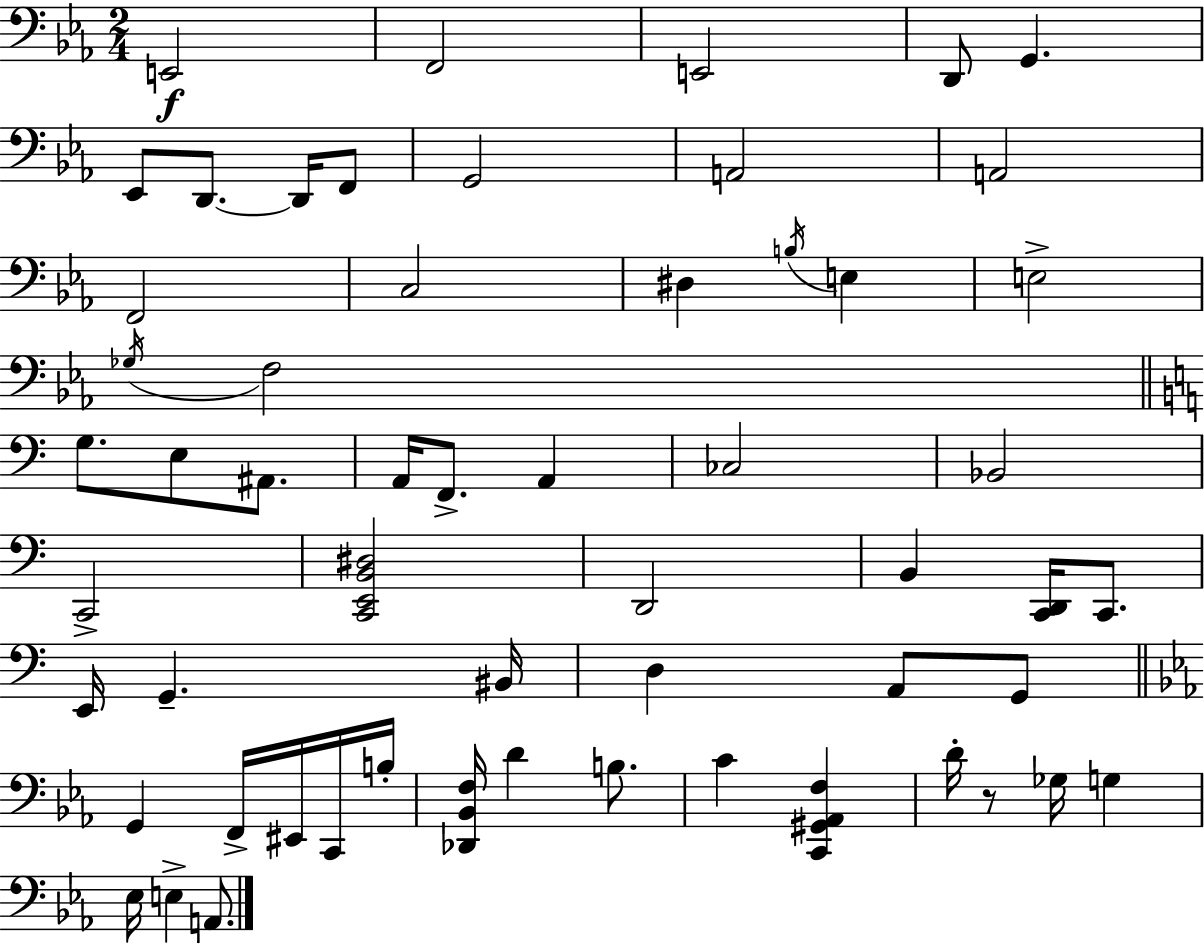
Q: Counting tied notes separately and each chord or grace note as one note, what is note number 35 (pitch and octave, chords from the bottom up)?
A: E2